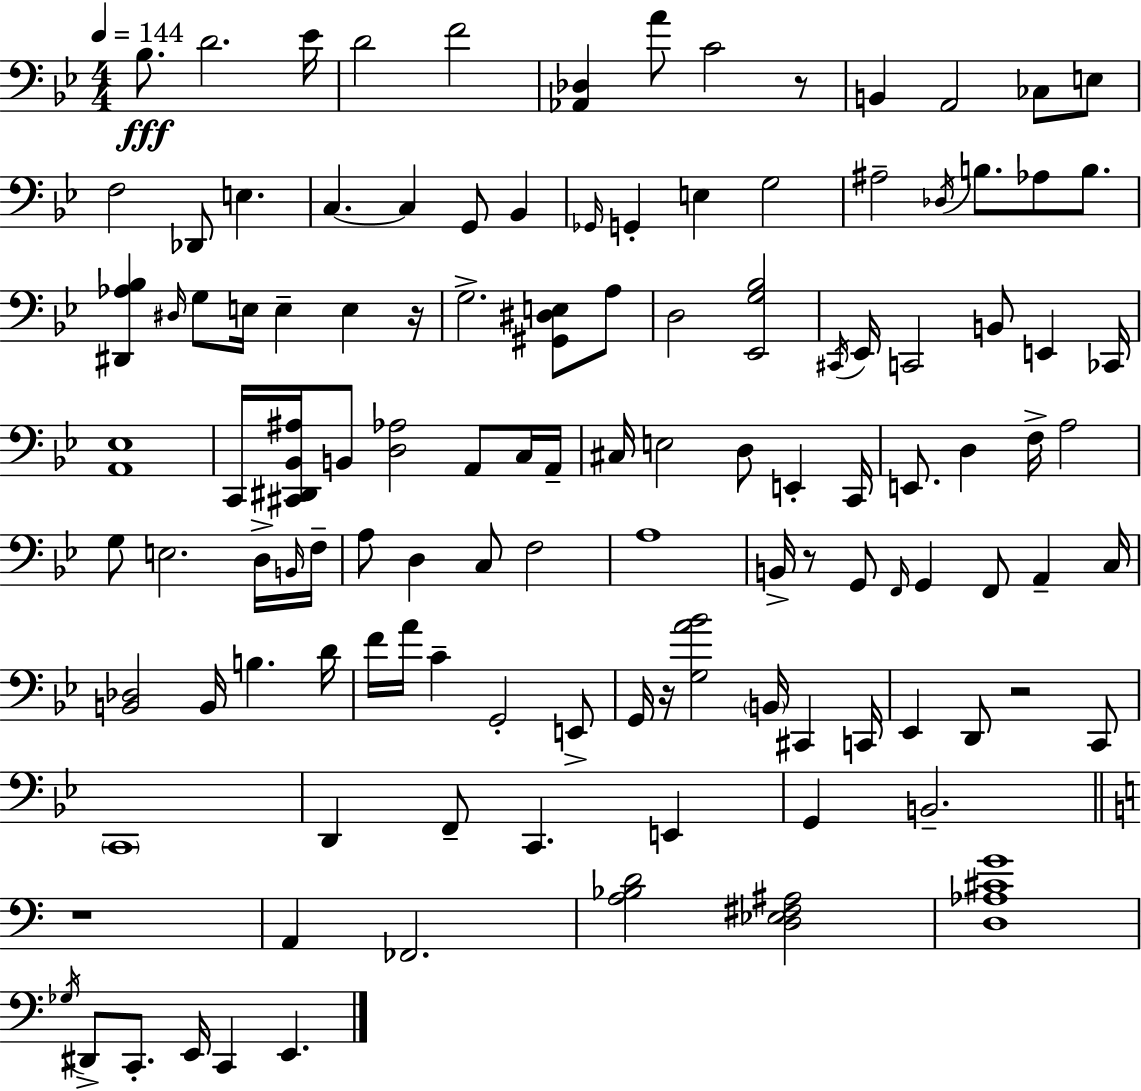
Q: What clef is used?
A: bass